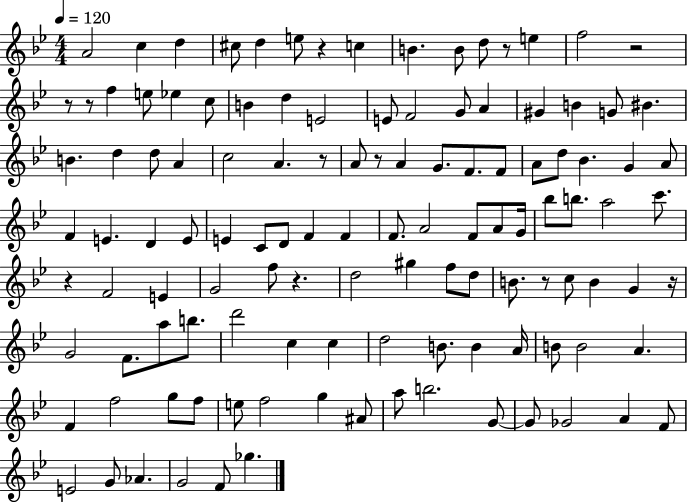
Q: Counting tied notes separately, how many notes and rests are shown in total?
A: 119